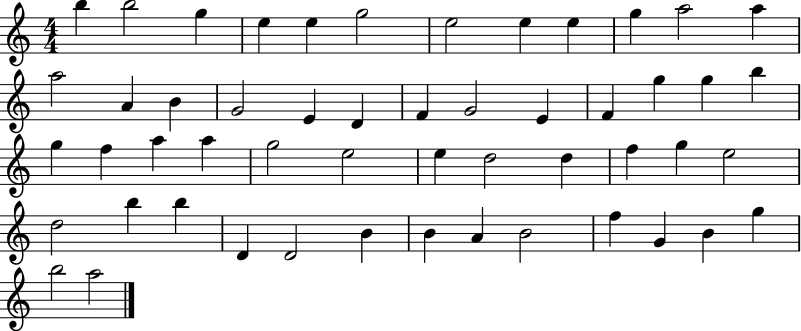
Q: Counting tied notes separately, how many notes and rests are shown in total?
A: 52